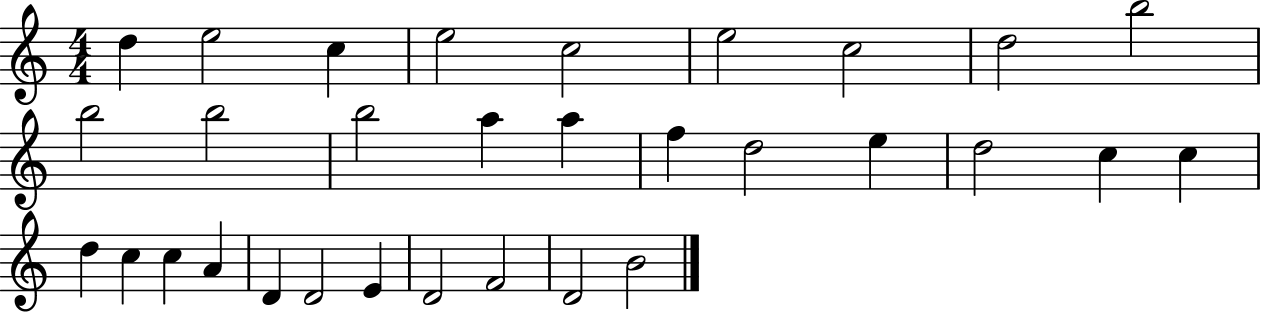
D5/q E5/h C5/q E5/h C5/h E5/h C5/h D5/h B5/h B5/h B5/h B5/h A5/q A5/q F5/q D5/h E5/q D5/h C5/q C5/q D5/q C5/q C5/q A4/q D4/q D4/h E4/q D4/h F4/h D4/h B4/h